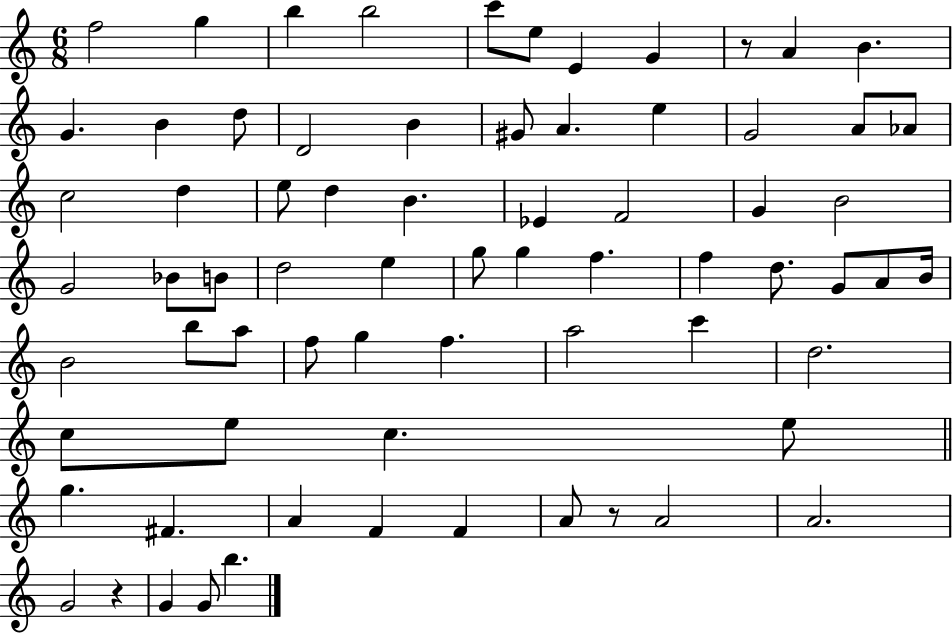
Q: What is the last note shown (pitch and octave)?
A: B5